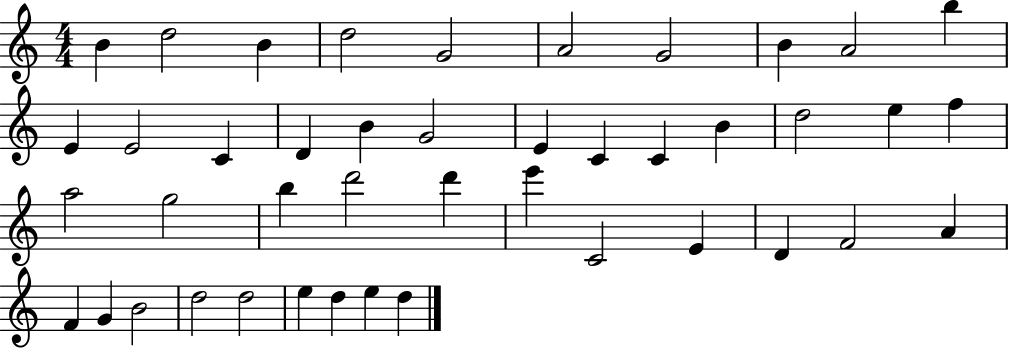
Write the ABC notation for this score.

X:1
T:
M:4/4
L:1/8
K:C
B2 d4 B2 | d4 G4 | A4 G4 | B2 A4 b2 |
E2 E4 C2 | D2 B2 G4 | E2 C2 C2 B2 | d4 e2 f2 |
a4 g4 | b2 d'4 d'2 | e'2 C4 E2 | D2 F4 A2 |
F2 G2 B4 | d4 d4 | e2 d2 e2 d2 |]